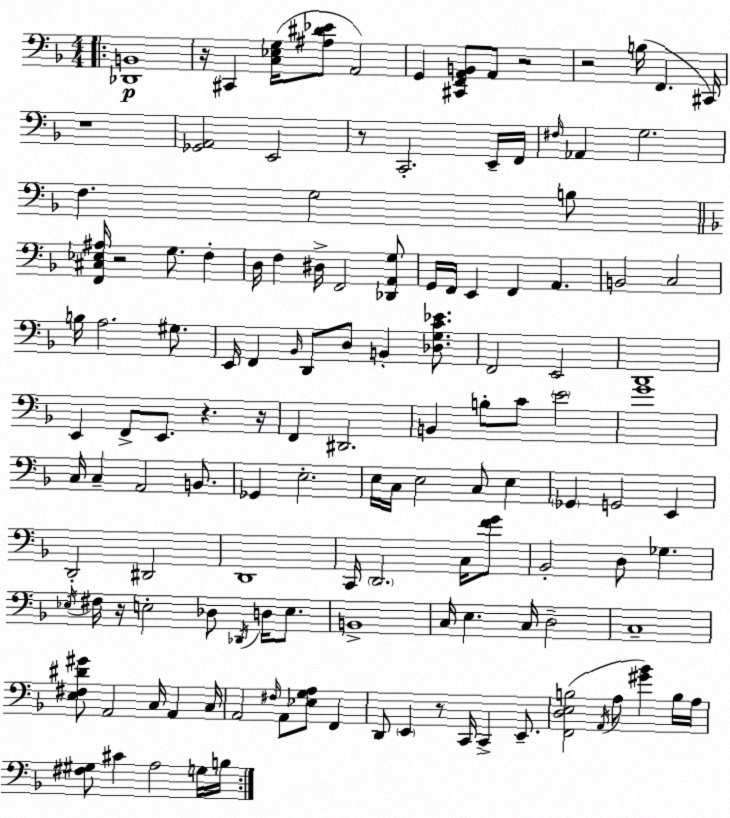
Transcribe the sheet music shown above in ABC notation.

X:1
T:
M:4/4
L:1/8
K:F clef=bass
|: !p![_D,,=B,,]8 | z/2 ^C,,2 ([=C,_E,G,]/2 [^A,^D_E] =A,,4) | G,,2 [^C,,F,,A,,=B,,] A,, z4 | z4 (=B,/2 F,,3 ^C,,/2) |
z8 | [_G,,A,,]4 E,,4 | z .C,,6 !tenuto!E,,/2 F,,/2 | {^F,/2} _A,,2 G,6 |
F,3 G,4 =B, ||
K:Dm clef=bass
[F,,^C,_E,^A,]/2 z4 G,3/2 .F,2 | D,/2 F,2 !accent!^D,/2 F,,4 [_D,,A,,G,] | G,,/2 F,,/2 E,,2 F,,2 A,,3 | =B,,4 C,4 |
=B,/2 A,6 ^G,3/2 | E,,/2 F,,2 {B,,/2} D,, D, .=B,,2 [_D,G,C_E]3/2 | F,,4 E,,4 | D,,8 |
E,,2 !accent!F,, E,,3/2 z3 z/2 | F,,2 ^D,,6 | =B,,2 .=B, C E4 | G8 |
C,/2 !tenuto!C,2 A,,4 =B,,3/2 | _G,,2 .E,6 | E,/2 C,/2 E,4 C, E,2 | _G,,2 =G,,4 E,,2 |
.D,,4 ^D,,4 | D,,8 | C,,/2 D,,6 C,/2 [FG] | .B,,4 D, _G,3 |
{/_E,/2} ^F,/2 z/2 .=E,4 _D, {/_D,,/2} =D,/2 =E,3/2 | !accent!=B,,8 | C,/2 E,3 C,/2 !tenuto!D,4 | !tenuto!C,8 |
[E,^F,^D^G] A,,4 C,/2 A,,2 C,/2 | A,,4 {^F,/2} A,, [_E,G,A,] =F,,2 | D,, E,,2 z C,,/2 !accent!C,,2 !tenuto!E,,3/2 | ([F,,D,E,=B,]4 {/A,,/2} A, [^G_B]2) =B,/2 A,/2 |
[^F,^G,] ^C2 A,4 =G,/2 =B,/2 :|